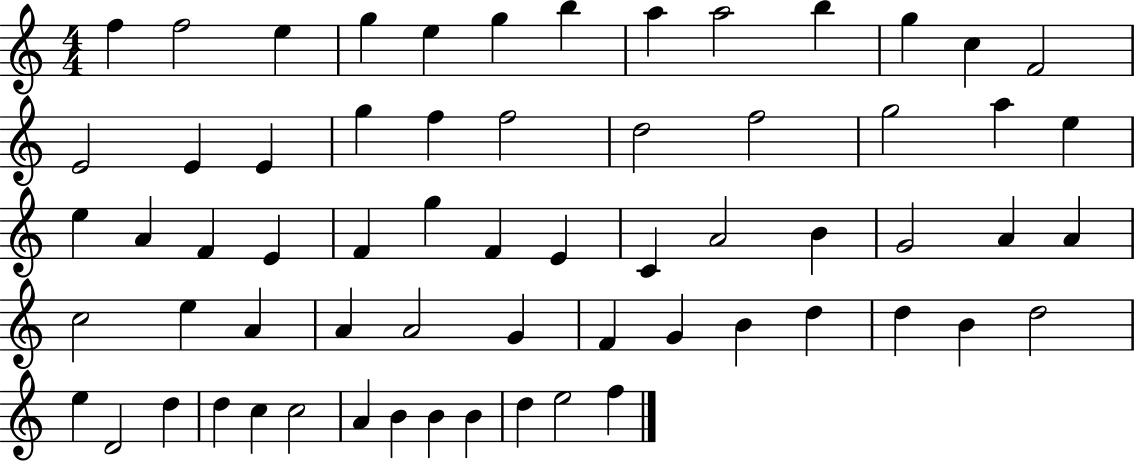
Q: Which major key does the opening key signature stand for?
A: C major